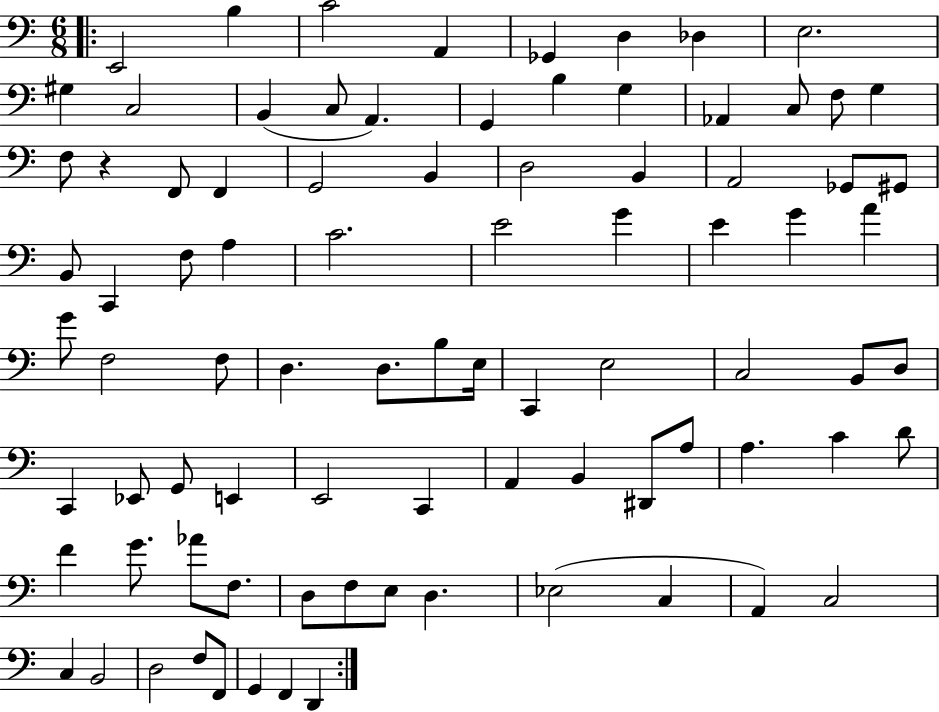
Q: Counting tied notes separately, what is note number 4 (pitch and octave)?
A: A2